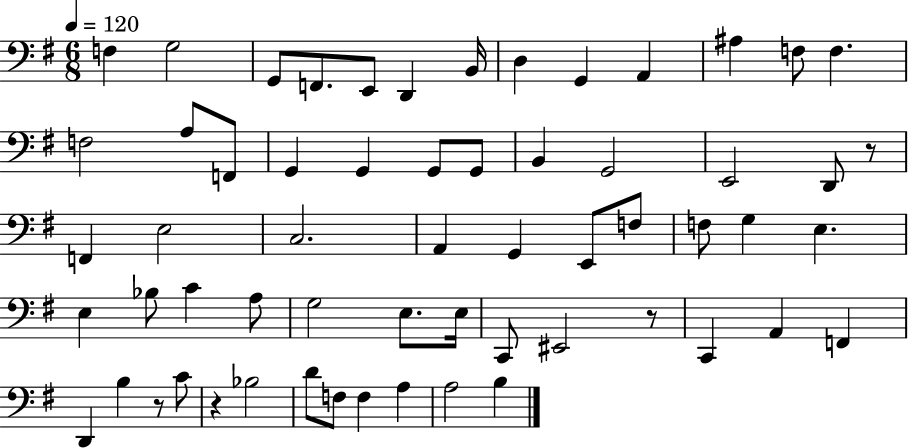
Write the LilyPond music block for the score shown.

{
  \clef bass
  \numericTimeSignature
  \time 6/8
  \key g \major
  \tempo 4 = 120
  f4 g2 | g,8 f,8. e,8 d,4 b,16 | d4 g,4 a,4 | ais4 f8 f4. | \break f2 a8 f,8 | g,4 g,4 g,8 g,8 | b,4 g,2 | e,2 d,8 r8 | \break f,4 e2 | c2. | a,4 g,4 e,8 f8 | f8 g4 e4. | \break e4 bes8 c'4 a8 | g2 e8. e16 | c,8 eis,2 r8 | c,4 a,4 f,4 | \break d,4 b4 r8 c'8 | r4 bes2 | d'8 f8 f4 a4 | a2 b4 | \break \bar "|."
}